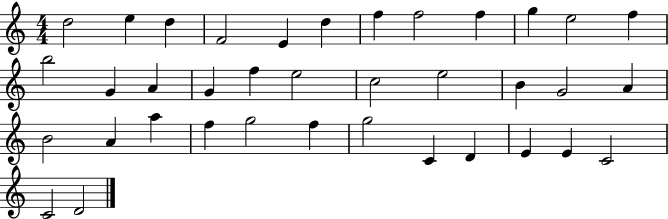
D5/h E5/q D5/q F4/h E4/q D5/q F5/q F5/h F5/q G5/q E5/h F5/q B5/h G4/q A4/q G4/q F5/q E5/h C5/h E5/h B4/q G4/h A4/q B4/h A4/q A5/q F5/q G5/h F5/q G5/h C4/q D4/q E4/q E4/q C4/h C4/h D4/h